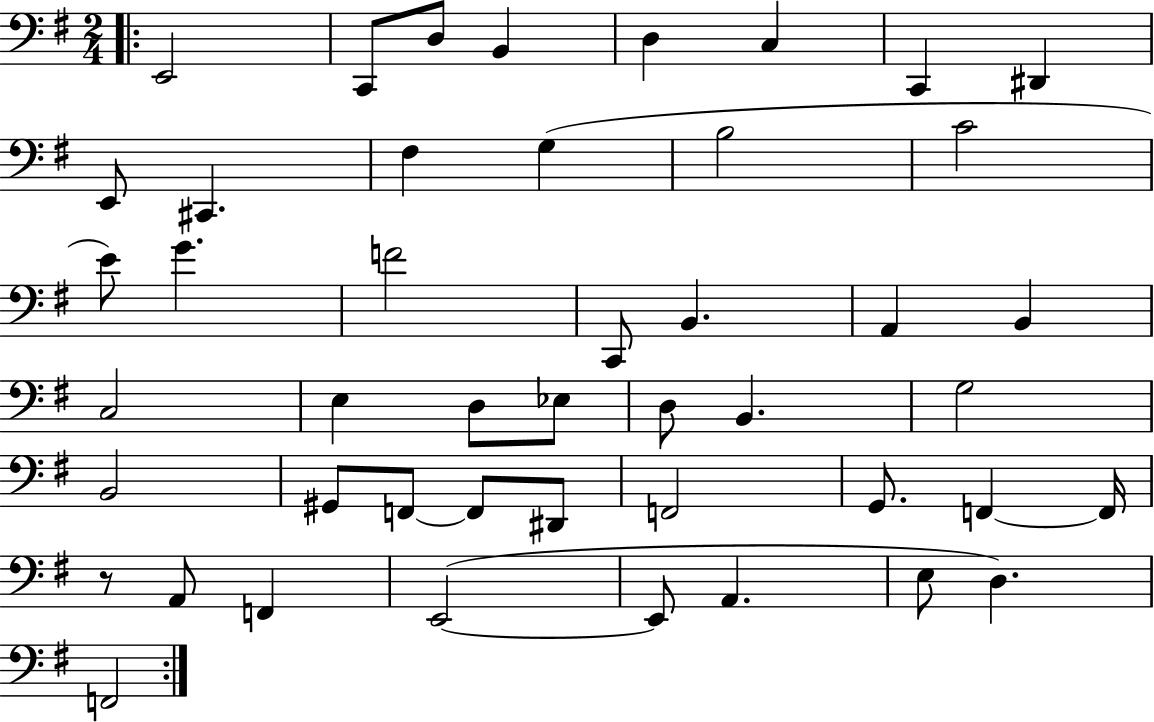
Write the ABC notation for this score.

X:1
T:
M:2/4
L:1/8
K:G clef=bass
|: E,,4 | C,, D, B,,2 | D,2 C,2 | C,,2 ^D,,2 |
E,, ^C,,3 | F,2 (G,2 | B,4 | C4 |
E) G3 | =F4 | C,, B,,3 | A,,2 B,,2 |
C,4 | E,2 D, _E, | D, B,,3 | G,4 |
B,,4 | ^G,, =F,,- =F,, ^D,, | =F,,4 | G,,3/2 =F,,2- =F,,/2 |
z A,, =F,,2 | (E,,4- | E,, A,,3 | E, D,3) |
=F,,4 :|